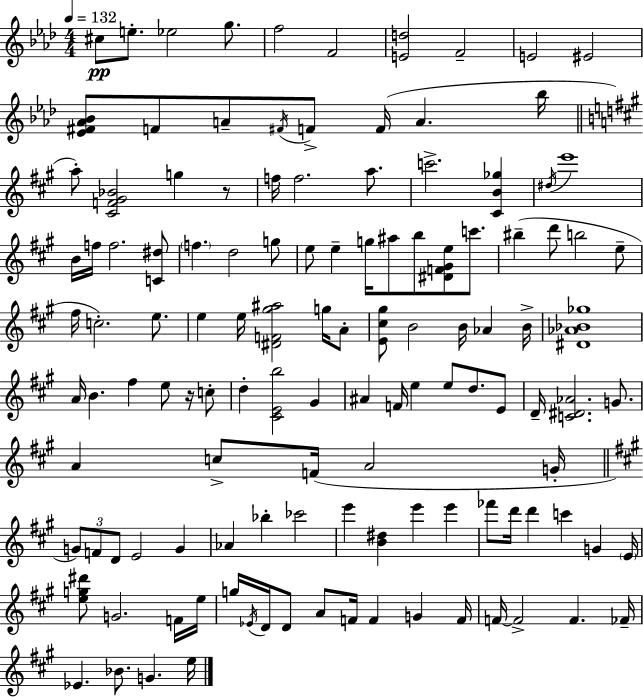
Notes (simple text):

C#5/e E5/e. Eb5/h G5/e. F5/h F4/h [E4,D5]/h F4/h E4/h E#4/h [Eb4,F#4,Ab4,Bb4]/e F4/e A4/e {F#4/s} F4/e F4/s A4/q. Bb5/s A5/e [C#4,F4,G#4,Bb4]/h G5/q R/e F5/s F5/h. A5/e. C6/h. [C#4,B4,Gb5]/q {D#5/s} E6/w B4/s F5/s F5/h. [C4,D#5]/e F5/q. D5/h G5/e E5/e E5/q G5/s A#5/e B5/e [D#4,F4,G#4,E5]/e C6/e. B#5/q D6/e B5/h E5/e F#5/s C5/h. E5/e. E5/q E5/s [D#4,F4,G#5,A#5]/h G5/s A4/e [E4,C#5,G#5]/e B4/h B4/s Ab4/q B4/s [D#4,Ab4,Bb4,Gb5]/w A4/s B4/q. F#5/q E5/e R/s C5/e D5/q [C#4,E4,B5]/h G#4/q A#4/q F4/s E5/q E5/e D5/e. E4/e D4/s [C4,D#4,Ab4]/h. G4/e. A4/q C5/e F4/s A4/h G4/s 3(G4/e F4/e D4/e) E4/h G4/q Ab4/q Bb5/q Cb6/h E6/q [B4,D#5]/q E6/q E6/q Fb6/e D6/s D6/q C6/q G4/q E4/s [E5,G5,D#6]/e G4/h. F4/s E5/s G5/s {Eb4/s} D4/s D4/e A4/e F4/s F4/q G4/q F4/s F4/s F4/h F4/q. Fb4/s Eb4/q. Bb4/e. G4/q. E5/s